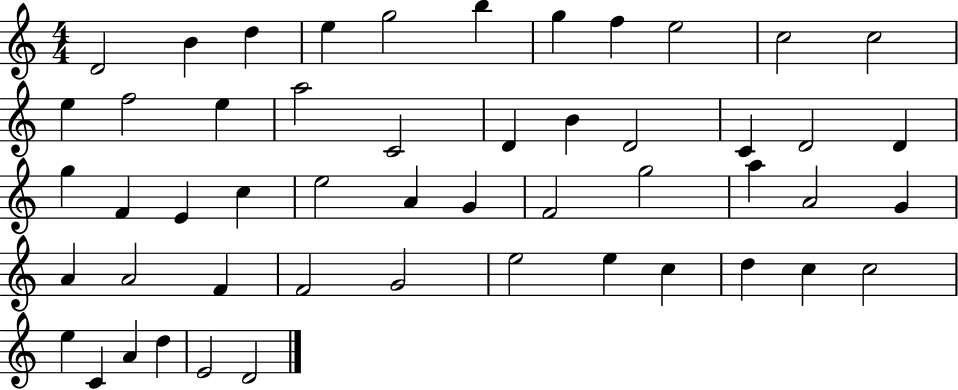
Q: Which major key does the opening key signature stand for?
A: C major